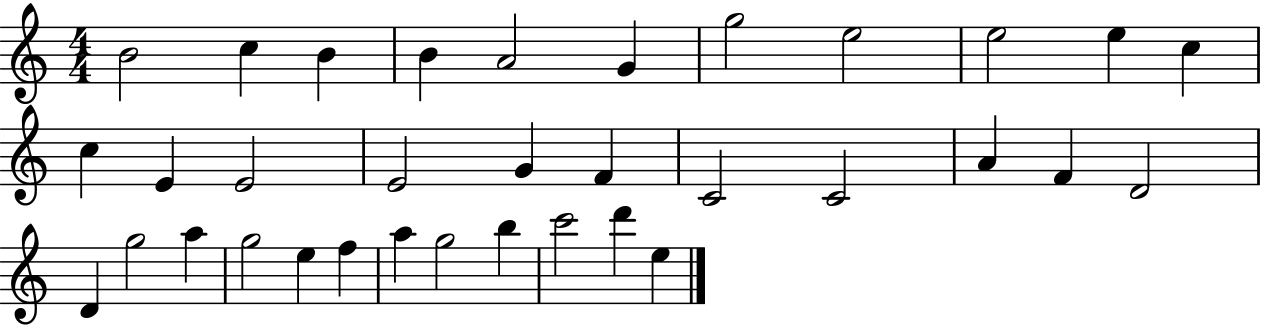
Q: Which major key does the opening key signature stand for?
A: C major